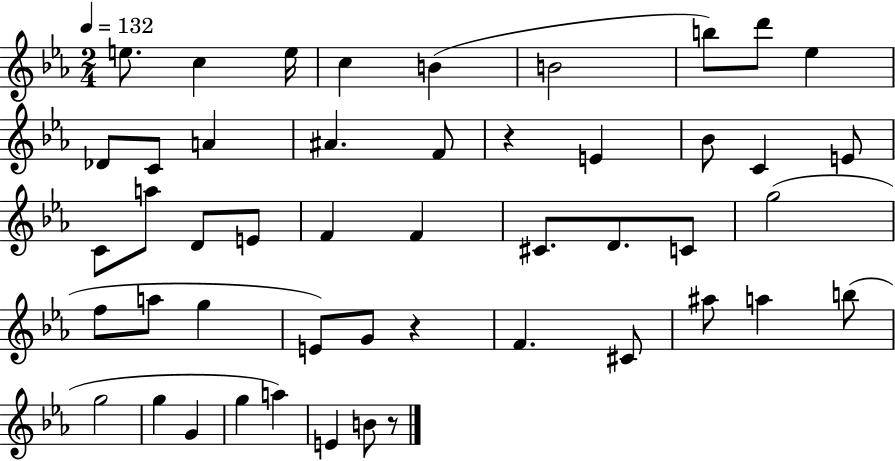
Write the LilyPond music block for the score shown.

{
  \clef treble
  \numericTimeSignature
  \time 2/4
  \key ees \major
  \tempo 4 = 132
  e''8. c''4 e''16 | c''4 b'4( | b'2 | b''8) d'''8 ees''4 | \break des'8 c'8 a'4 | ais'4. f'8 | r4 e'4 | bes'8 c'4 e'8 | \break c'8 a''8 d'8 e'8 | f'4 f'4 | cis'8. d'8. c'8 | g''2( | \break f''8 a''8 g''4 | e'8) g'8 r4 | f'4. cis'8 | ais''8 a''4 b''8( | \break g''2 | g''4 g'4 | g''4 a''4) | e'4 b'8 r8 | \break \bar "|."
}